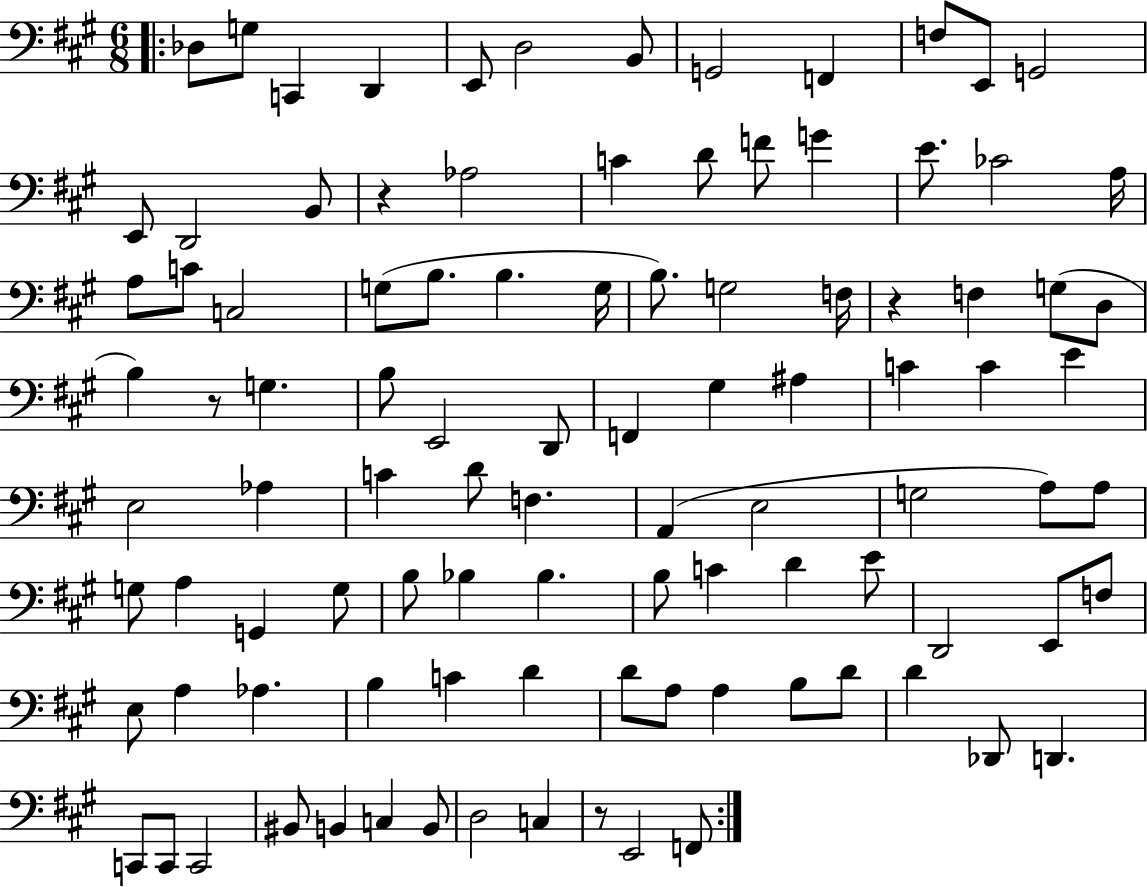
Db3/e G3/e C2/q D2/q E2/e D3/h B2/e G2/h F2/q F3/e E2/e G2/h E2/e D2/h B2/e R/q Ab3/h C4/q D4/e F4/e G4/q E4/e. Cb4/h A3/s A3/e C4/e C3/h G3/e B3/e. B3/q. G3/s B3/e. G3/h F3/s R/q F3/q G3/e D3/e B3/q R/e G3/q. B3/e E2/h D2/e F2/q G#3/q A#3/q C4/q C4/q E4/q E3/h Ab3/q C4/q D4/e F3/q. A2/q E3/h G3/h A3/e A3/e G3/e A3/q G2/q G3/e B3/e Bb3/q Bb3/q. B3/e C4/q D4/q E4/e D2/h E2/e F3/e E3/e A3/q Ab3/q. B3/q C4/q D4/q D4/e A3/e A3/q B3/e D4/e D4/q Db2/e D2/q. C2/e C2/e C2/h B#2/e B2/q C3/q B2/e D3/h C3/q R/e E2/h F2/e